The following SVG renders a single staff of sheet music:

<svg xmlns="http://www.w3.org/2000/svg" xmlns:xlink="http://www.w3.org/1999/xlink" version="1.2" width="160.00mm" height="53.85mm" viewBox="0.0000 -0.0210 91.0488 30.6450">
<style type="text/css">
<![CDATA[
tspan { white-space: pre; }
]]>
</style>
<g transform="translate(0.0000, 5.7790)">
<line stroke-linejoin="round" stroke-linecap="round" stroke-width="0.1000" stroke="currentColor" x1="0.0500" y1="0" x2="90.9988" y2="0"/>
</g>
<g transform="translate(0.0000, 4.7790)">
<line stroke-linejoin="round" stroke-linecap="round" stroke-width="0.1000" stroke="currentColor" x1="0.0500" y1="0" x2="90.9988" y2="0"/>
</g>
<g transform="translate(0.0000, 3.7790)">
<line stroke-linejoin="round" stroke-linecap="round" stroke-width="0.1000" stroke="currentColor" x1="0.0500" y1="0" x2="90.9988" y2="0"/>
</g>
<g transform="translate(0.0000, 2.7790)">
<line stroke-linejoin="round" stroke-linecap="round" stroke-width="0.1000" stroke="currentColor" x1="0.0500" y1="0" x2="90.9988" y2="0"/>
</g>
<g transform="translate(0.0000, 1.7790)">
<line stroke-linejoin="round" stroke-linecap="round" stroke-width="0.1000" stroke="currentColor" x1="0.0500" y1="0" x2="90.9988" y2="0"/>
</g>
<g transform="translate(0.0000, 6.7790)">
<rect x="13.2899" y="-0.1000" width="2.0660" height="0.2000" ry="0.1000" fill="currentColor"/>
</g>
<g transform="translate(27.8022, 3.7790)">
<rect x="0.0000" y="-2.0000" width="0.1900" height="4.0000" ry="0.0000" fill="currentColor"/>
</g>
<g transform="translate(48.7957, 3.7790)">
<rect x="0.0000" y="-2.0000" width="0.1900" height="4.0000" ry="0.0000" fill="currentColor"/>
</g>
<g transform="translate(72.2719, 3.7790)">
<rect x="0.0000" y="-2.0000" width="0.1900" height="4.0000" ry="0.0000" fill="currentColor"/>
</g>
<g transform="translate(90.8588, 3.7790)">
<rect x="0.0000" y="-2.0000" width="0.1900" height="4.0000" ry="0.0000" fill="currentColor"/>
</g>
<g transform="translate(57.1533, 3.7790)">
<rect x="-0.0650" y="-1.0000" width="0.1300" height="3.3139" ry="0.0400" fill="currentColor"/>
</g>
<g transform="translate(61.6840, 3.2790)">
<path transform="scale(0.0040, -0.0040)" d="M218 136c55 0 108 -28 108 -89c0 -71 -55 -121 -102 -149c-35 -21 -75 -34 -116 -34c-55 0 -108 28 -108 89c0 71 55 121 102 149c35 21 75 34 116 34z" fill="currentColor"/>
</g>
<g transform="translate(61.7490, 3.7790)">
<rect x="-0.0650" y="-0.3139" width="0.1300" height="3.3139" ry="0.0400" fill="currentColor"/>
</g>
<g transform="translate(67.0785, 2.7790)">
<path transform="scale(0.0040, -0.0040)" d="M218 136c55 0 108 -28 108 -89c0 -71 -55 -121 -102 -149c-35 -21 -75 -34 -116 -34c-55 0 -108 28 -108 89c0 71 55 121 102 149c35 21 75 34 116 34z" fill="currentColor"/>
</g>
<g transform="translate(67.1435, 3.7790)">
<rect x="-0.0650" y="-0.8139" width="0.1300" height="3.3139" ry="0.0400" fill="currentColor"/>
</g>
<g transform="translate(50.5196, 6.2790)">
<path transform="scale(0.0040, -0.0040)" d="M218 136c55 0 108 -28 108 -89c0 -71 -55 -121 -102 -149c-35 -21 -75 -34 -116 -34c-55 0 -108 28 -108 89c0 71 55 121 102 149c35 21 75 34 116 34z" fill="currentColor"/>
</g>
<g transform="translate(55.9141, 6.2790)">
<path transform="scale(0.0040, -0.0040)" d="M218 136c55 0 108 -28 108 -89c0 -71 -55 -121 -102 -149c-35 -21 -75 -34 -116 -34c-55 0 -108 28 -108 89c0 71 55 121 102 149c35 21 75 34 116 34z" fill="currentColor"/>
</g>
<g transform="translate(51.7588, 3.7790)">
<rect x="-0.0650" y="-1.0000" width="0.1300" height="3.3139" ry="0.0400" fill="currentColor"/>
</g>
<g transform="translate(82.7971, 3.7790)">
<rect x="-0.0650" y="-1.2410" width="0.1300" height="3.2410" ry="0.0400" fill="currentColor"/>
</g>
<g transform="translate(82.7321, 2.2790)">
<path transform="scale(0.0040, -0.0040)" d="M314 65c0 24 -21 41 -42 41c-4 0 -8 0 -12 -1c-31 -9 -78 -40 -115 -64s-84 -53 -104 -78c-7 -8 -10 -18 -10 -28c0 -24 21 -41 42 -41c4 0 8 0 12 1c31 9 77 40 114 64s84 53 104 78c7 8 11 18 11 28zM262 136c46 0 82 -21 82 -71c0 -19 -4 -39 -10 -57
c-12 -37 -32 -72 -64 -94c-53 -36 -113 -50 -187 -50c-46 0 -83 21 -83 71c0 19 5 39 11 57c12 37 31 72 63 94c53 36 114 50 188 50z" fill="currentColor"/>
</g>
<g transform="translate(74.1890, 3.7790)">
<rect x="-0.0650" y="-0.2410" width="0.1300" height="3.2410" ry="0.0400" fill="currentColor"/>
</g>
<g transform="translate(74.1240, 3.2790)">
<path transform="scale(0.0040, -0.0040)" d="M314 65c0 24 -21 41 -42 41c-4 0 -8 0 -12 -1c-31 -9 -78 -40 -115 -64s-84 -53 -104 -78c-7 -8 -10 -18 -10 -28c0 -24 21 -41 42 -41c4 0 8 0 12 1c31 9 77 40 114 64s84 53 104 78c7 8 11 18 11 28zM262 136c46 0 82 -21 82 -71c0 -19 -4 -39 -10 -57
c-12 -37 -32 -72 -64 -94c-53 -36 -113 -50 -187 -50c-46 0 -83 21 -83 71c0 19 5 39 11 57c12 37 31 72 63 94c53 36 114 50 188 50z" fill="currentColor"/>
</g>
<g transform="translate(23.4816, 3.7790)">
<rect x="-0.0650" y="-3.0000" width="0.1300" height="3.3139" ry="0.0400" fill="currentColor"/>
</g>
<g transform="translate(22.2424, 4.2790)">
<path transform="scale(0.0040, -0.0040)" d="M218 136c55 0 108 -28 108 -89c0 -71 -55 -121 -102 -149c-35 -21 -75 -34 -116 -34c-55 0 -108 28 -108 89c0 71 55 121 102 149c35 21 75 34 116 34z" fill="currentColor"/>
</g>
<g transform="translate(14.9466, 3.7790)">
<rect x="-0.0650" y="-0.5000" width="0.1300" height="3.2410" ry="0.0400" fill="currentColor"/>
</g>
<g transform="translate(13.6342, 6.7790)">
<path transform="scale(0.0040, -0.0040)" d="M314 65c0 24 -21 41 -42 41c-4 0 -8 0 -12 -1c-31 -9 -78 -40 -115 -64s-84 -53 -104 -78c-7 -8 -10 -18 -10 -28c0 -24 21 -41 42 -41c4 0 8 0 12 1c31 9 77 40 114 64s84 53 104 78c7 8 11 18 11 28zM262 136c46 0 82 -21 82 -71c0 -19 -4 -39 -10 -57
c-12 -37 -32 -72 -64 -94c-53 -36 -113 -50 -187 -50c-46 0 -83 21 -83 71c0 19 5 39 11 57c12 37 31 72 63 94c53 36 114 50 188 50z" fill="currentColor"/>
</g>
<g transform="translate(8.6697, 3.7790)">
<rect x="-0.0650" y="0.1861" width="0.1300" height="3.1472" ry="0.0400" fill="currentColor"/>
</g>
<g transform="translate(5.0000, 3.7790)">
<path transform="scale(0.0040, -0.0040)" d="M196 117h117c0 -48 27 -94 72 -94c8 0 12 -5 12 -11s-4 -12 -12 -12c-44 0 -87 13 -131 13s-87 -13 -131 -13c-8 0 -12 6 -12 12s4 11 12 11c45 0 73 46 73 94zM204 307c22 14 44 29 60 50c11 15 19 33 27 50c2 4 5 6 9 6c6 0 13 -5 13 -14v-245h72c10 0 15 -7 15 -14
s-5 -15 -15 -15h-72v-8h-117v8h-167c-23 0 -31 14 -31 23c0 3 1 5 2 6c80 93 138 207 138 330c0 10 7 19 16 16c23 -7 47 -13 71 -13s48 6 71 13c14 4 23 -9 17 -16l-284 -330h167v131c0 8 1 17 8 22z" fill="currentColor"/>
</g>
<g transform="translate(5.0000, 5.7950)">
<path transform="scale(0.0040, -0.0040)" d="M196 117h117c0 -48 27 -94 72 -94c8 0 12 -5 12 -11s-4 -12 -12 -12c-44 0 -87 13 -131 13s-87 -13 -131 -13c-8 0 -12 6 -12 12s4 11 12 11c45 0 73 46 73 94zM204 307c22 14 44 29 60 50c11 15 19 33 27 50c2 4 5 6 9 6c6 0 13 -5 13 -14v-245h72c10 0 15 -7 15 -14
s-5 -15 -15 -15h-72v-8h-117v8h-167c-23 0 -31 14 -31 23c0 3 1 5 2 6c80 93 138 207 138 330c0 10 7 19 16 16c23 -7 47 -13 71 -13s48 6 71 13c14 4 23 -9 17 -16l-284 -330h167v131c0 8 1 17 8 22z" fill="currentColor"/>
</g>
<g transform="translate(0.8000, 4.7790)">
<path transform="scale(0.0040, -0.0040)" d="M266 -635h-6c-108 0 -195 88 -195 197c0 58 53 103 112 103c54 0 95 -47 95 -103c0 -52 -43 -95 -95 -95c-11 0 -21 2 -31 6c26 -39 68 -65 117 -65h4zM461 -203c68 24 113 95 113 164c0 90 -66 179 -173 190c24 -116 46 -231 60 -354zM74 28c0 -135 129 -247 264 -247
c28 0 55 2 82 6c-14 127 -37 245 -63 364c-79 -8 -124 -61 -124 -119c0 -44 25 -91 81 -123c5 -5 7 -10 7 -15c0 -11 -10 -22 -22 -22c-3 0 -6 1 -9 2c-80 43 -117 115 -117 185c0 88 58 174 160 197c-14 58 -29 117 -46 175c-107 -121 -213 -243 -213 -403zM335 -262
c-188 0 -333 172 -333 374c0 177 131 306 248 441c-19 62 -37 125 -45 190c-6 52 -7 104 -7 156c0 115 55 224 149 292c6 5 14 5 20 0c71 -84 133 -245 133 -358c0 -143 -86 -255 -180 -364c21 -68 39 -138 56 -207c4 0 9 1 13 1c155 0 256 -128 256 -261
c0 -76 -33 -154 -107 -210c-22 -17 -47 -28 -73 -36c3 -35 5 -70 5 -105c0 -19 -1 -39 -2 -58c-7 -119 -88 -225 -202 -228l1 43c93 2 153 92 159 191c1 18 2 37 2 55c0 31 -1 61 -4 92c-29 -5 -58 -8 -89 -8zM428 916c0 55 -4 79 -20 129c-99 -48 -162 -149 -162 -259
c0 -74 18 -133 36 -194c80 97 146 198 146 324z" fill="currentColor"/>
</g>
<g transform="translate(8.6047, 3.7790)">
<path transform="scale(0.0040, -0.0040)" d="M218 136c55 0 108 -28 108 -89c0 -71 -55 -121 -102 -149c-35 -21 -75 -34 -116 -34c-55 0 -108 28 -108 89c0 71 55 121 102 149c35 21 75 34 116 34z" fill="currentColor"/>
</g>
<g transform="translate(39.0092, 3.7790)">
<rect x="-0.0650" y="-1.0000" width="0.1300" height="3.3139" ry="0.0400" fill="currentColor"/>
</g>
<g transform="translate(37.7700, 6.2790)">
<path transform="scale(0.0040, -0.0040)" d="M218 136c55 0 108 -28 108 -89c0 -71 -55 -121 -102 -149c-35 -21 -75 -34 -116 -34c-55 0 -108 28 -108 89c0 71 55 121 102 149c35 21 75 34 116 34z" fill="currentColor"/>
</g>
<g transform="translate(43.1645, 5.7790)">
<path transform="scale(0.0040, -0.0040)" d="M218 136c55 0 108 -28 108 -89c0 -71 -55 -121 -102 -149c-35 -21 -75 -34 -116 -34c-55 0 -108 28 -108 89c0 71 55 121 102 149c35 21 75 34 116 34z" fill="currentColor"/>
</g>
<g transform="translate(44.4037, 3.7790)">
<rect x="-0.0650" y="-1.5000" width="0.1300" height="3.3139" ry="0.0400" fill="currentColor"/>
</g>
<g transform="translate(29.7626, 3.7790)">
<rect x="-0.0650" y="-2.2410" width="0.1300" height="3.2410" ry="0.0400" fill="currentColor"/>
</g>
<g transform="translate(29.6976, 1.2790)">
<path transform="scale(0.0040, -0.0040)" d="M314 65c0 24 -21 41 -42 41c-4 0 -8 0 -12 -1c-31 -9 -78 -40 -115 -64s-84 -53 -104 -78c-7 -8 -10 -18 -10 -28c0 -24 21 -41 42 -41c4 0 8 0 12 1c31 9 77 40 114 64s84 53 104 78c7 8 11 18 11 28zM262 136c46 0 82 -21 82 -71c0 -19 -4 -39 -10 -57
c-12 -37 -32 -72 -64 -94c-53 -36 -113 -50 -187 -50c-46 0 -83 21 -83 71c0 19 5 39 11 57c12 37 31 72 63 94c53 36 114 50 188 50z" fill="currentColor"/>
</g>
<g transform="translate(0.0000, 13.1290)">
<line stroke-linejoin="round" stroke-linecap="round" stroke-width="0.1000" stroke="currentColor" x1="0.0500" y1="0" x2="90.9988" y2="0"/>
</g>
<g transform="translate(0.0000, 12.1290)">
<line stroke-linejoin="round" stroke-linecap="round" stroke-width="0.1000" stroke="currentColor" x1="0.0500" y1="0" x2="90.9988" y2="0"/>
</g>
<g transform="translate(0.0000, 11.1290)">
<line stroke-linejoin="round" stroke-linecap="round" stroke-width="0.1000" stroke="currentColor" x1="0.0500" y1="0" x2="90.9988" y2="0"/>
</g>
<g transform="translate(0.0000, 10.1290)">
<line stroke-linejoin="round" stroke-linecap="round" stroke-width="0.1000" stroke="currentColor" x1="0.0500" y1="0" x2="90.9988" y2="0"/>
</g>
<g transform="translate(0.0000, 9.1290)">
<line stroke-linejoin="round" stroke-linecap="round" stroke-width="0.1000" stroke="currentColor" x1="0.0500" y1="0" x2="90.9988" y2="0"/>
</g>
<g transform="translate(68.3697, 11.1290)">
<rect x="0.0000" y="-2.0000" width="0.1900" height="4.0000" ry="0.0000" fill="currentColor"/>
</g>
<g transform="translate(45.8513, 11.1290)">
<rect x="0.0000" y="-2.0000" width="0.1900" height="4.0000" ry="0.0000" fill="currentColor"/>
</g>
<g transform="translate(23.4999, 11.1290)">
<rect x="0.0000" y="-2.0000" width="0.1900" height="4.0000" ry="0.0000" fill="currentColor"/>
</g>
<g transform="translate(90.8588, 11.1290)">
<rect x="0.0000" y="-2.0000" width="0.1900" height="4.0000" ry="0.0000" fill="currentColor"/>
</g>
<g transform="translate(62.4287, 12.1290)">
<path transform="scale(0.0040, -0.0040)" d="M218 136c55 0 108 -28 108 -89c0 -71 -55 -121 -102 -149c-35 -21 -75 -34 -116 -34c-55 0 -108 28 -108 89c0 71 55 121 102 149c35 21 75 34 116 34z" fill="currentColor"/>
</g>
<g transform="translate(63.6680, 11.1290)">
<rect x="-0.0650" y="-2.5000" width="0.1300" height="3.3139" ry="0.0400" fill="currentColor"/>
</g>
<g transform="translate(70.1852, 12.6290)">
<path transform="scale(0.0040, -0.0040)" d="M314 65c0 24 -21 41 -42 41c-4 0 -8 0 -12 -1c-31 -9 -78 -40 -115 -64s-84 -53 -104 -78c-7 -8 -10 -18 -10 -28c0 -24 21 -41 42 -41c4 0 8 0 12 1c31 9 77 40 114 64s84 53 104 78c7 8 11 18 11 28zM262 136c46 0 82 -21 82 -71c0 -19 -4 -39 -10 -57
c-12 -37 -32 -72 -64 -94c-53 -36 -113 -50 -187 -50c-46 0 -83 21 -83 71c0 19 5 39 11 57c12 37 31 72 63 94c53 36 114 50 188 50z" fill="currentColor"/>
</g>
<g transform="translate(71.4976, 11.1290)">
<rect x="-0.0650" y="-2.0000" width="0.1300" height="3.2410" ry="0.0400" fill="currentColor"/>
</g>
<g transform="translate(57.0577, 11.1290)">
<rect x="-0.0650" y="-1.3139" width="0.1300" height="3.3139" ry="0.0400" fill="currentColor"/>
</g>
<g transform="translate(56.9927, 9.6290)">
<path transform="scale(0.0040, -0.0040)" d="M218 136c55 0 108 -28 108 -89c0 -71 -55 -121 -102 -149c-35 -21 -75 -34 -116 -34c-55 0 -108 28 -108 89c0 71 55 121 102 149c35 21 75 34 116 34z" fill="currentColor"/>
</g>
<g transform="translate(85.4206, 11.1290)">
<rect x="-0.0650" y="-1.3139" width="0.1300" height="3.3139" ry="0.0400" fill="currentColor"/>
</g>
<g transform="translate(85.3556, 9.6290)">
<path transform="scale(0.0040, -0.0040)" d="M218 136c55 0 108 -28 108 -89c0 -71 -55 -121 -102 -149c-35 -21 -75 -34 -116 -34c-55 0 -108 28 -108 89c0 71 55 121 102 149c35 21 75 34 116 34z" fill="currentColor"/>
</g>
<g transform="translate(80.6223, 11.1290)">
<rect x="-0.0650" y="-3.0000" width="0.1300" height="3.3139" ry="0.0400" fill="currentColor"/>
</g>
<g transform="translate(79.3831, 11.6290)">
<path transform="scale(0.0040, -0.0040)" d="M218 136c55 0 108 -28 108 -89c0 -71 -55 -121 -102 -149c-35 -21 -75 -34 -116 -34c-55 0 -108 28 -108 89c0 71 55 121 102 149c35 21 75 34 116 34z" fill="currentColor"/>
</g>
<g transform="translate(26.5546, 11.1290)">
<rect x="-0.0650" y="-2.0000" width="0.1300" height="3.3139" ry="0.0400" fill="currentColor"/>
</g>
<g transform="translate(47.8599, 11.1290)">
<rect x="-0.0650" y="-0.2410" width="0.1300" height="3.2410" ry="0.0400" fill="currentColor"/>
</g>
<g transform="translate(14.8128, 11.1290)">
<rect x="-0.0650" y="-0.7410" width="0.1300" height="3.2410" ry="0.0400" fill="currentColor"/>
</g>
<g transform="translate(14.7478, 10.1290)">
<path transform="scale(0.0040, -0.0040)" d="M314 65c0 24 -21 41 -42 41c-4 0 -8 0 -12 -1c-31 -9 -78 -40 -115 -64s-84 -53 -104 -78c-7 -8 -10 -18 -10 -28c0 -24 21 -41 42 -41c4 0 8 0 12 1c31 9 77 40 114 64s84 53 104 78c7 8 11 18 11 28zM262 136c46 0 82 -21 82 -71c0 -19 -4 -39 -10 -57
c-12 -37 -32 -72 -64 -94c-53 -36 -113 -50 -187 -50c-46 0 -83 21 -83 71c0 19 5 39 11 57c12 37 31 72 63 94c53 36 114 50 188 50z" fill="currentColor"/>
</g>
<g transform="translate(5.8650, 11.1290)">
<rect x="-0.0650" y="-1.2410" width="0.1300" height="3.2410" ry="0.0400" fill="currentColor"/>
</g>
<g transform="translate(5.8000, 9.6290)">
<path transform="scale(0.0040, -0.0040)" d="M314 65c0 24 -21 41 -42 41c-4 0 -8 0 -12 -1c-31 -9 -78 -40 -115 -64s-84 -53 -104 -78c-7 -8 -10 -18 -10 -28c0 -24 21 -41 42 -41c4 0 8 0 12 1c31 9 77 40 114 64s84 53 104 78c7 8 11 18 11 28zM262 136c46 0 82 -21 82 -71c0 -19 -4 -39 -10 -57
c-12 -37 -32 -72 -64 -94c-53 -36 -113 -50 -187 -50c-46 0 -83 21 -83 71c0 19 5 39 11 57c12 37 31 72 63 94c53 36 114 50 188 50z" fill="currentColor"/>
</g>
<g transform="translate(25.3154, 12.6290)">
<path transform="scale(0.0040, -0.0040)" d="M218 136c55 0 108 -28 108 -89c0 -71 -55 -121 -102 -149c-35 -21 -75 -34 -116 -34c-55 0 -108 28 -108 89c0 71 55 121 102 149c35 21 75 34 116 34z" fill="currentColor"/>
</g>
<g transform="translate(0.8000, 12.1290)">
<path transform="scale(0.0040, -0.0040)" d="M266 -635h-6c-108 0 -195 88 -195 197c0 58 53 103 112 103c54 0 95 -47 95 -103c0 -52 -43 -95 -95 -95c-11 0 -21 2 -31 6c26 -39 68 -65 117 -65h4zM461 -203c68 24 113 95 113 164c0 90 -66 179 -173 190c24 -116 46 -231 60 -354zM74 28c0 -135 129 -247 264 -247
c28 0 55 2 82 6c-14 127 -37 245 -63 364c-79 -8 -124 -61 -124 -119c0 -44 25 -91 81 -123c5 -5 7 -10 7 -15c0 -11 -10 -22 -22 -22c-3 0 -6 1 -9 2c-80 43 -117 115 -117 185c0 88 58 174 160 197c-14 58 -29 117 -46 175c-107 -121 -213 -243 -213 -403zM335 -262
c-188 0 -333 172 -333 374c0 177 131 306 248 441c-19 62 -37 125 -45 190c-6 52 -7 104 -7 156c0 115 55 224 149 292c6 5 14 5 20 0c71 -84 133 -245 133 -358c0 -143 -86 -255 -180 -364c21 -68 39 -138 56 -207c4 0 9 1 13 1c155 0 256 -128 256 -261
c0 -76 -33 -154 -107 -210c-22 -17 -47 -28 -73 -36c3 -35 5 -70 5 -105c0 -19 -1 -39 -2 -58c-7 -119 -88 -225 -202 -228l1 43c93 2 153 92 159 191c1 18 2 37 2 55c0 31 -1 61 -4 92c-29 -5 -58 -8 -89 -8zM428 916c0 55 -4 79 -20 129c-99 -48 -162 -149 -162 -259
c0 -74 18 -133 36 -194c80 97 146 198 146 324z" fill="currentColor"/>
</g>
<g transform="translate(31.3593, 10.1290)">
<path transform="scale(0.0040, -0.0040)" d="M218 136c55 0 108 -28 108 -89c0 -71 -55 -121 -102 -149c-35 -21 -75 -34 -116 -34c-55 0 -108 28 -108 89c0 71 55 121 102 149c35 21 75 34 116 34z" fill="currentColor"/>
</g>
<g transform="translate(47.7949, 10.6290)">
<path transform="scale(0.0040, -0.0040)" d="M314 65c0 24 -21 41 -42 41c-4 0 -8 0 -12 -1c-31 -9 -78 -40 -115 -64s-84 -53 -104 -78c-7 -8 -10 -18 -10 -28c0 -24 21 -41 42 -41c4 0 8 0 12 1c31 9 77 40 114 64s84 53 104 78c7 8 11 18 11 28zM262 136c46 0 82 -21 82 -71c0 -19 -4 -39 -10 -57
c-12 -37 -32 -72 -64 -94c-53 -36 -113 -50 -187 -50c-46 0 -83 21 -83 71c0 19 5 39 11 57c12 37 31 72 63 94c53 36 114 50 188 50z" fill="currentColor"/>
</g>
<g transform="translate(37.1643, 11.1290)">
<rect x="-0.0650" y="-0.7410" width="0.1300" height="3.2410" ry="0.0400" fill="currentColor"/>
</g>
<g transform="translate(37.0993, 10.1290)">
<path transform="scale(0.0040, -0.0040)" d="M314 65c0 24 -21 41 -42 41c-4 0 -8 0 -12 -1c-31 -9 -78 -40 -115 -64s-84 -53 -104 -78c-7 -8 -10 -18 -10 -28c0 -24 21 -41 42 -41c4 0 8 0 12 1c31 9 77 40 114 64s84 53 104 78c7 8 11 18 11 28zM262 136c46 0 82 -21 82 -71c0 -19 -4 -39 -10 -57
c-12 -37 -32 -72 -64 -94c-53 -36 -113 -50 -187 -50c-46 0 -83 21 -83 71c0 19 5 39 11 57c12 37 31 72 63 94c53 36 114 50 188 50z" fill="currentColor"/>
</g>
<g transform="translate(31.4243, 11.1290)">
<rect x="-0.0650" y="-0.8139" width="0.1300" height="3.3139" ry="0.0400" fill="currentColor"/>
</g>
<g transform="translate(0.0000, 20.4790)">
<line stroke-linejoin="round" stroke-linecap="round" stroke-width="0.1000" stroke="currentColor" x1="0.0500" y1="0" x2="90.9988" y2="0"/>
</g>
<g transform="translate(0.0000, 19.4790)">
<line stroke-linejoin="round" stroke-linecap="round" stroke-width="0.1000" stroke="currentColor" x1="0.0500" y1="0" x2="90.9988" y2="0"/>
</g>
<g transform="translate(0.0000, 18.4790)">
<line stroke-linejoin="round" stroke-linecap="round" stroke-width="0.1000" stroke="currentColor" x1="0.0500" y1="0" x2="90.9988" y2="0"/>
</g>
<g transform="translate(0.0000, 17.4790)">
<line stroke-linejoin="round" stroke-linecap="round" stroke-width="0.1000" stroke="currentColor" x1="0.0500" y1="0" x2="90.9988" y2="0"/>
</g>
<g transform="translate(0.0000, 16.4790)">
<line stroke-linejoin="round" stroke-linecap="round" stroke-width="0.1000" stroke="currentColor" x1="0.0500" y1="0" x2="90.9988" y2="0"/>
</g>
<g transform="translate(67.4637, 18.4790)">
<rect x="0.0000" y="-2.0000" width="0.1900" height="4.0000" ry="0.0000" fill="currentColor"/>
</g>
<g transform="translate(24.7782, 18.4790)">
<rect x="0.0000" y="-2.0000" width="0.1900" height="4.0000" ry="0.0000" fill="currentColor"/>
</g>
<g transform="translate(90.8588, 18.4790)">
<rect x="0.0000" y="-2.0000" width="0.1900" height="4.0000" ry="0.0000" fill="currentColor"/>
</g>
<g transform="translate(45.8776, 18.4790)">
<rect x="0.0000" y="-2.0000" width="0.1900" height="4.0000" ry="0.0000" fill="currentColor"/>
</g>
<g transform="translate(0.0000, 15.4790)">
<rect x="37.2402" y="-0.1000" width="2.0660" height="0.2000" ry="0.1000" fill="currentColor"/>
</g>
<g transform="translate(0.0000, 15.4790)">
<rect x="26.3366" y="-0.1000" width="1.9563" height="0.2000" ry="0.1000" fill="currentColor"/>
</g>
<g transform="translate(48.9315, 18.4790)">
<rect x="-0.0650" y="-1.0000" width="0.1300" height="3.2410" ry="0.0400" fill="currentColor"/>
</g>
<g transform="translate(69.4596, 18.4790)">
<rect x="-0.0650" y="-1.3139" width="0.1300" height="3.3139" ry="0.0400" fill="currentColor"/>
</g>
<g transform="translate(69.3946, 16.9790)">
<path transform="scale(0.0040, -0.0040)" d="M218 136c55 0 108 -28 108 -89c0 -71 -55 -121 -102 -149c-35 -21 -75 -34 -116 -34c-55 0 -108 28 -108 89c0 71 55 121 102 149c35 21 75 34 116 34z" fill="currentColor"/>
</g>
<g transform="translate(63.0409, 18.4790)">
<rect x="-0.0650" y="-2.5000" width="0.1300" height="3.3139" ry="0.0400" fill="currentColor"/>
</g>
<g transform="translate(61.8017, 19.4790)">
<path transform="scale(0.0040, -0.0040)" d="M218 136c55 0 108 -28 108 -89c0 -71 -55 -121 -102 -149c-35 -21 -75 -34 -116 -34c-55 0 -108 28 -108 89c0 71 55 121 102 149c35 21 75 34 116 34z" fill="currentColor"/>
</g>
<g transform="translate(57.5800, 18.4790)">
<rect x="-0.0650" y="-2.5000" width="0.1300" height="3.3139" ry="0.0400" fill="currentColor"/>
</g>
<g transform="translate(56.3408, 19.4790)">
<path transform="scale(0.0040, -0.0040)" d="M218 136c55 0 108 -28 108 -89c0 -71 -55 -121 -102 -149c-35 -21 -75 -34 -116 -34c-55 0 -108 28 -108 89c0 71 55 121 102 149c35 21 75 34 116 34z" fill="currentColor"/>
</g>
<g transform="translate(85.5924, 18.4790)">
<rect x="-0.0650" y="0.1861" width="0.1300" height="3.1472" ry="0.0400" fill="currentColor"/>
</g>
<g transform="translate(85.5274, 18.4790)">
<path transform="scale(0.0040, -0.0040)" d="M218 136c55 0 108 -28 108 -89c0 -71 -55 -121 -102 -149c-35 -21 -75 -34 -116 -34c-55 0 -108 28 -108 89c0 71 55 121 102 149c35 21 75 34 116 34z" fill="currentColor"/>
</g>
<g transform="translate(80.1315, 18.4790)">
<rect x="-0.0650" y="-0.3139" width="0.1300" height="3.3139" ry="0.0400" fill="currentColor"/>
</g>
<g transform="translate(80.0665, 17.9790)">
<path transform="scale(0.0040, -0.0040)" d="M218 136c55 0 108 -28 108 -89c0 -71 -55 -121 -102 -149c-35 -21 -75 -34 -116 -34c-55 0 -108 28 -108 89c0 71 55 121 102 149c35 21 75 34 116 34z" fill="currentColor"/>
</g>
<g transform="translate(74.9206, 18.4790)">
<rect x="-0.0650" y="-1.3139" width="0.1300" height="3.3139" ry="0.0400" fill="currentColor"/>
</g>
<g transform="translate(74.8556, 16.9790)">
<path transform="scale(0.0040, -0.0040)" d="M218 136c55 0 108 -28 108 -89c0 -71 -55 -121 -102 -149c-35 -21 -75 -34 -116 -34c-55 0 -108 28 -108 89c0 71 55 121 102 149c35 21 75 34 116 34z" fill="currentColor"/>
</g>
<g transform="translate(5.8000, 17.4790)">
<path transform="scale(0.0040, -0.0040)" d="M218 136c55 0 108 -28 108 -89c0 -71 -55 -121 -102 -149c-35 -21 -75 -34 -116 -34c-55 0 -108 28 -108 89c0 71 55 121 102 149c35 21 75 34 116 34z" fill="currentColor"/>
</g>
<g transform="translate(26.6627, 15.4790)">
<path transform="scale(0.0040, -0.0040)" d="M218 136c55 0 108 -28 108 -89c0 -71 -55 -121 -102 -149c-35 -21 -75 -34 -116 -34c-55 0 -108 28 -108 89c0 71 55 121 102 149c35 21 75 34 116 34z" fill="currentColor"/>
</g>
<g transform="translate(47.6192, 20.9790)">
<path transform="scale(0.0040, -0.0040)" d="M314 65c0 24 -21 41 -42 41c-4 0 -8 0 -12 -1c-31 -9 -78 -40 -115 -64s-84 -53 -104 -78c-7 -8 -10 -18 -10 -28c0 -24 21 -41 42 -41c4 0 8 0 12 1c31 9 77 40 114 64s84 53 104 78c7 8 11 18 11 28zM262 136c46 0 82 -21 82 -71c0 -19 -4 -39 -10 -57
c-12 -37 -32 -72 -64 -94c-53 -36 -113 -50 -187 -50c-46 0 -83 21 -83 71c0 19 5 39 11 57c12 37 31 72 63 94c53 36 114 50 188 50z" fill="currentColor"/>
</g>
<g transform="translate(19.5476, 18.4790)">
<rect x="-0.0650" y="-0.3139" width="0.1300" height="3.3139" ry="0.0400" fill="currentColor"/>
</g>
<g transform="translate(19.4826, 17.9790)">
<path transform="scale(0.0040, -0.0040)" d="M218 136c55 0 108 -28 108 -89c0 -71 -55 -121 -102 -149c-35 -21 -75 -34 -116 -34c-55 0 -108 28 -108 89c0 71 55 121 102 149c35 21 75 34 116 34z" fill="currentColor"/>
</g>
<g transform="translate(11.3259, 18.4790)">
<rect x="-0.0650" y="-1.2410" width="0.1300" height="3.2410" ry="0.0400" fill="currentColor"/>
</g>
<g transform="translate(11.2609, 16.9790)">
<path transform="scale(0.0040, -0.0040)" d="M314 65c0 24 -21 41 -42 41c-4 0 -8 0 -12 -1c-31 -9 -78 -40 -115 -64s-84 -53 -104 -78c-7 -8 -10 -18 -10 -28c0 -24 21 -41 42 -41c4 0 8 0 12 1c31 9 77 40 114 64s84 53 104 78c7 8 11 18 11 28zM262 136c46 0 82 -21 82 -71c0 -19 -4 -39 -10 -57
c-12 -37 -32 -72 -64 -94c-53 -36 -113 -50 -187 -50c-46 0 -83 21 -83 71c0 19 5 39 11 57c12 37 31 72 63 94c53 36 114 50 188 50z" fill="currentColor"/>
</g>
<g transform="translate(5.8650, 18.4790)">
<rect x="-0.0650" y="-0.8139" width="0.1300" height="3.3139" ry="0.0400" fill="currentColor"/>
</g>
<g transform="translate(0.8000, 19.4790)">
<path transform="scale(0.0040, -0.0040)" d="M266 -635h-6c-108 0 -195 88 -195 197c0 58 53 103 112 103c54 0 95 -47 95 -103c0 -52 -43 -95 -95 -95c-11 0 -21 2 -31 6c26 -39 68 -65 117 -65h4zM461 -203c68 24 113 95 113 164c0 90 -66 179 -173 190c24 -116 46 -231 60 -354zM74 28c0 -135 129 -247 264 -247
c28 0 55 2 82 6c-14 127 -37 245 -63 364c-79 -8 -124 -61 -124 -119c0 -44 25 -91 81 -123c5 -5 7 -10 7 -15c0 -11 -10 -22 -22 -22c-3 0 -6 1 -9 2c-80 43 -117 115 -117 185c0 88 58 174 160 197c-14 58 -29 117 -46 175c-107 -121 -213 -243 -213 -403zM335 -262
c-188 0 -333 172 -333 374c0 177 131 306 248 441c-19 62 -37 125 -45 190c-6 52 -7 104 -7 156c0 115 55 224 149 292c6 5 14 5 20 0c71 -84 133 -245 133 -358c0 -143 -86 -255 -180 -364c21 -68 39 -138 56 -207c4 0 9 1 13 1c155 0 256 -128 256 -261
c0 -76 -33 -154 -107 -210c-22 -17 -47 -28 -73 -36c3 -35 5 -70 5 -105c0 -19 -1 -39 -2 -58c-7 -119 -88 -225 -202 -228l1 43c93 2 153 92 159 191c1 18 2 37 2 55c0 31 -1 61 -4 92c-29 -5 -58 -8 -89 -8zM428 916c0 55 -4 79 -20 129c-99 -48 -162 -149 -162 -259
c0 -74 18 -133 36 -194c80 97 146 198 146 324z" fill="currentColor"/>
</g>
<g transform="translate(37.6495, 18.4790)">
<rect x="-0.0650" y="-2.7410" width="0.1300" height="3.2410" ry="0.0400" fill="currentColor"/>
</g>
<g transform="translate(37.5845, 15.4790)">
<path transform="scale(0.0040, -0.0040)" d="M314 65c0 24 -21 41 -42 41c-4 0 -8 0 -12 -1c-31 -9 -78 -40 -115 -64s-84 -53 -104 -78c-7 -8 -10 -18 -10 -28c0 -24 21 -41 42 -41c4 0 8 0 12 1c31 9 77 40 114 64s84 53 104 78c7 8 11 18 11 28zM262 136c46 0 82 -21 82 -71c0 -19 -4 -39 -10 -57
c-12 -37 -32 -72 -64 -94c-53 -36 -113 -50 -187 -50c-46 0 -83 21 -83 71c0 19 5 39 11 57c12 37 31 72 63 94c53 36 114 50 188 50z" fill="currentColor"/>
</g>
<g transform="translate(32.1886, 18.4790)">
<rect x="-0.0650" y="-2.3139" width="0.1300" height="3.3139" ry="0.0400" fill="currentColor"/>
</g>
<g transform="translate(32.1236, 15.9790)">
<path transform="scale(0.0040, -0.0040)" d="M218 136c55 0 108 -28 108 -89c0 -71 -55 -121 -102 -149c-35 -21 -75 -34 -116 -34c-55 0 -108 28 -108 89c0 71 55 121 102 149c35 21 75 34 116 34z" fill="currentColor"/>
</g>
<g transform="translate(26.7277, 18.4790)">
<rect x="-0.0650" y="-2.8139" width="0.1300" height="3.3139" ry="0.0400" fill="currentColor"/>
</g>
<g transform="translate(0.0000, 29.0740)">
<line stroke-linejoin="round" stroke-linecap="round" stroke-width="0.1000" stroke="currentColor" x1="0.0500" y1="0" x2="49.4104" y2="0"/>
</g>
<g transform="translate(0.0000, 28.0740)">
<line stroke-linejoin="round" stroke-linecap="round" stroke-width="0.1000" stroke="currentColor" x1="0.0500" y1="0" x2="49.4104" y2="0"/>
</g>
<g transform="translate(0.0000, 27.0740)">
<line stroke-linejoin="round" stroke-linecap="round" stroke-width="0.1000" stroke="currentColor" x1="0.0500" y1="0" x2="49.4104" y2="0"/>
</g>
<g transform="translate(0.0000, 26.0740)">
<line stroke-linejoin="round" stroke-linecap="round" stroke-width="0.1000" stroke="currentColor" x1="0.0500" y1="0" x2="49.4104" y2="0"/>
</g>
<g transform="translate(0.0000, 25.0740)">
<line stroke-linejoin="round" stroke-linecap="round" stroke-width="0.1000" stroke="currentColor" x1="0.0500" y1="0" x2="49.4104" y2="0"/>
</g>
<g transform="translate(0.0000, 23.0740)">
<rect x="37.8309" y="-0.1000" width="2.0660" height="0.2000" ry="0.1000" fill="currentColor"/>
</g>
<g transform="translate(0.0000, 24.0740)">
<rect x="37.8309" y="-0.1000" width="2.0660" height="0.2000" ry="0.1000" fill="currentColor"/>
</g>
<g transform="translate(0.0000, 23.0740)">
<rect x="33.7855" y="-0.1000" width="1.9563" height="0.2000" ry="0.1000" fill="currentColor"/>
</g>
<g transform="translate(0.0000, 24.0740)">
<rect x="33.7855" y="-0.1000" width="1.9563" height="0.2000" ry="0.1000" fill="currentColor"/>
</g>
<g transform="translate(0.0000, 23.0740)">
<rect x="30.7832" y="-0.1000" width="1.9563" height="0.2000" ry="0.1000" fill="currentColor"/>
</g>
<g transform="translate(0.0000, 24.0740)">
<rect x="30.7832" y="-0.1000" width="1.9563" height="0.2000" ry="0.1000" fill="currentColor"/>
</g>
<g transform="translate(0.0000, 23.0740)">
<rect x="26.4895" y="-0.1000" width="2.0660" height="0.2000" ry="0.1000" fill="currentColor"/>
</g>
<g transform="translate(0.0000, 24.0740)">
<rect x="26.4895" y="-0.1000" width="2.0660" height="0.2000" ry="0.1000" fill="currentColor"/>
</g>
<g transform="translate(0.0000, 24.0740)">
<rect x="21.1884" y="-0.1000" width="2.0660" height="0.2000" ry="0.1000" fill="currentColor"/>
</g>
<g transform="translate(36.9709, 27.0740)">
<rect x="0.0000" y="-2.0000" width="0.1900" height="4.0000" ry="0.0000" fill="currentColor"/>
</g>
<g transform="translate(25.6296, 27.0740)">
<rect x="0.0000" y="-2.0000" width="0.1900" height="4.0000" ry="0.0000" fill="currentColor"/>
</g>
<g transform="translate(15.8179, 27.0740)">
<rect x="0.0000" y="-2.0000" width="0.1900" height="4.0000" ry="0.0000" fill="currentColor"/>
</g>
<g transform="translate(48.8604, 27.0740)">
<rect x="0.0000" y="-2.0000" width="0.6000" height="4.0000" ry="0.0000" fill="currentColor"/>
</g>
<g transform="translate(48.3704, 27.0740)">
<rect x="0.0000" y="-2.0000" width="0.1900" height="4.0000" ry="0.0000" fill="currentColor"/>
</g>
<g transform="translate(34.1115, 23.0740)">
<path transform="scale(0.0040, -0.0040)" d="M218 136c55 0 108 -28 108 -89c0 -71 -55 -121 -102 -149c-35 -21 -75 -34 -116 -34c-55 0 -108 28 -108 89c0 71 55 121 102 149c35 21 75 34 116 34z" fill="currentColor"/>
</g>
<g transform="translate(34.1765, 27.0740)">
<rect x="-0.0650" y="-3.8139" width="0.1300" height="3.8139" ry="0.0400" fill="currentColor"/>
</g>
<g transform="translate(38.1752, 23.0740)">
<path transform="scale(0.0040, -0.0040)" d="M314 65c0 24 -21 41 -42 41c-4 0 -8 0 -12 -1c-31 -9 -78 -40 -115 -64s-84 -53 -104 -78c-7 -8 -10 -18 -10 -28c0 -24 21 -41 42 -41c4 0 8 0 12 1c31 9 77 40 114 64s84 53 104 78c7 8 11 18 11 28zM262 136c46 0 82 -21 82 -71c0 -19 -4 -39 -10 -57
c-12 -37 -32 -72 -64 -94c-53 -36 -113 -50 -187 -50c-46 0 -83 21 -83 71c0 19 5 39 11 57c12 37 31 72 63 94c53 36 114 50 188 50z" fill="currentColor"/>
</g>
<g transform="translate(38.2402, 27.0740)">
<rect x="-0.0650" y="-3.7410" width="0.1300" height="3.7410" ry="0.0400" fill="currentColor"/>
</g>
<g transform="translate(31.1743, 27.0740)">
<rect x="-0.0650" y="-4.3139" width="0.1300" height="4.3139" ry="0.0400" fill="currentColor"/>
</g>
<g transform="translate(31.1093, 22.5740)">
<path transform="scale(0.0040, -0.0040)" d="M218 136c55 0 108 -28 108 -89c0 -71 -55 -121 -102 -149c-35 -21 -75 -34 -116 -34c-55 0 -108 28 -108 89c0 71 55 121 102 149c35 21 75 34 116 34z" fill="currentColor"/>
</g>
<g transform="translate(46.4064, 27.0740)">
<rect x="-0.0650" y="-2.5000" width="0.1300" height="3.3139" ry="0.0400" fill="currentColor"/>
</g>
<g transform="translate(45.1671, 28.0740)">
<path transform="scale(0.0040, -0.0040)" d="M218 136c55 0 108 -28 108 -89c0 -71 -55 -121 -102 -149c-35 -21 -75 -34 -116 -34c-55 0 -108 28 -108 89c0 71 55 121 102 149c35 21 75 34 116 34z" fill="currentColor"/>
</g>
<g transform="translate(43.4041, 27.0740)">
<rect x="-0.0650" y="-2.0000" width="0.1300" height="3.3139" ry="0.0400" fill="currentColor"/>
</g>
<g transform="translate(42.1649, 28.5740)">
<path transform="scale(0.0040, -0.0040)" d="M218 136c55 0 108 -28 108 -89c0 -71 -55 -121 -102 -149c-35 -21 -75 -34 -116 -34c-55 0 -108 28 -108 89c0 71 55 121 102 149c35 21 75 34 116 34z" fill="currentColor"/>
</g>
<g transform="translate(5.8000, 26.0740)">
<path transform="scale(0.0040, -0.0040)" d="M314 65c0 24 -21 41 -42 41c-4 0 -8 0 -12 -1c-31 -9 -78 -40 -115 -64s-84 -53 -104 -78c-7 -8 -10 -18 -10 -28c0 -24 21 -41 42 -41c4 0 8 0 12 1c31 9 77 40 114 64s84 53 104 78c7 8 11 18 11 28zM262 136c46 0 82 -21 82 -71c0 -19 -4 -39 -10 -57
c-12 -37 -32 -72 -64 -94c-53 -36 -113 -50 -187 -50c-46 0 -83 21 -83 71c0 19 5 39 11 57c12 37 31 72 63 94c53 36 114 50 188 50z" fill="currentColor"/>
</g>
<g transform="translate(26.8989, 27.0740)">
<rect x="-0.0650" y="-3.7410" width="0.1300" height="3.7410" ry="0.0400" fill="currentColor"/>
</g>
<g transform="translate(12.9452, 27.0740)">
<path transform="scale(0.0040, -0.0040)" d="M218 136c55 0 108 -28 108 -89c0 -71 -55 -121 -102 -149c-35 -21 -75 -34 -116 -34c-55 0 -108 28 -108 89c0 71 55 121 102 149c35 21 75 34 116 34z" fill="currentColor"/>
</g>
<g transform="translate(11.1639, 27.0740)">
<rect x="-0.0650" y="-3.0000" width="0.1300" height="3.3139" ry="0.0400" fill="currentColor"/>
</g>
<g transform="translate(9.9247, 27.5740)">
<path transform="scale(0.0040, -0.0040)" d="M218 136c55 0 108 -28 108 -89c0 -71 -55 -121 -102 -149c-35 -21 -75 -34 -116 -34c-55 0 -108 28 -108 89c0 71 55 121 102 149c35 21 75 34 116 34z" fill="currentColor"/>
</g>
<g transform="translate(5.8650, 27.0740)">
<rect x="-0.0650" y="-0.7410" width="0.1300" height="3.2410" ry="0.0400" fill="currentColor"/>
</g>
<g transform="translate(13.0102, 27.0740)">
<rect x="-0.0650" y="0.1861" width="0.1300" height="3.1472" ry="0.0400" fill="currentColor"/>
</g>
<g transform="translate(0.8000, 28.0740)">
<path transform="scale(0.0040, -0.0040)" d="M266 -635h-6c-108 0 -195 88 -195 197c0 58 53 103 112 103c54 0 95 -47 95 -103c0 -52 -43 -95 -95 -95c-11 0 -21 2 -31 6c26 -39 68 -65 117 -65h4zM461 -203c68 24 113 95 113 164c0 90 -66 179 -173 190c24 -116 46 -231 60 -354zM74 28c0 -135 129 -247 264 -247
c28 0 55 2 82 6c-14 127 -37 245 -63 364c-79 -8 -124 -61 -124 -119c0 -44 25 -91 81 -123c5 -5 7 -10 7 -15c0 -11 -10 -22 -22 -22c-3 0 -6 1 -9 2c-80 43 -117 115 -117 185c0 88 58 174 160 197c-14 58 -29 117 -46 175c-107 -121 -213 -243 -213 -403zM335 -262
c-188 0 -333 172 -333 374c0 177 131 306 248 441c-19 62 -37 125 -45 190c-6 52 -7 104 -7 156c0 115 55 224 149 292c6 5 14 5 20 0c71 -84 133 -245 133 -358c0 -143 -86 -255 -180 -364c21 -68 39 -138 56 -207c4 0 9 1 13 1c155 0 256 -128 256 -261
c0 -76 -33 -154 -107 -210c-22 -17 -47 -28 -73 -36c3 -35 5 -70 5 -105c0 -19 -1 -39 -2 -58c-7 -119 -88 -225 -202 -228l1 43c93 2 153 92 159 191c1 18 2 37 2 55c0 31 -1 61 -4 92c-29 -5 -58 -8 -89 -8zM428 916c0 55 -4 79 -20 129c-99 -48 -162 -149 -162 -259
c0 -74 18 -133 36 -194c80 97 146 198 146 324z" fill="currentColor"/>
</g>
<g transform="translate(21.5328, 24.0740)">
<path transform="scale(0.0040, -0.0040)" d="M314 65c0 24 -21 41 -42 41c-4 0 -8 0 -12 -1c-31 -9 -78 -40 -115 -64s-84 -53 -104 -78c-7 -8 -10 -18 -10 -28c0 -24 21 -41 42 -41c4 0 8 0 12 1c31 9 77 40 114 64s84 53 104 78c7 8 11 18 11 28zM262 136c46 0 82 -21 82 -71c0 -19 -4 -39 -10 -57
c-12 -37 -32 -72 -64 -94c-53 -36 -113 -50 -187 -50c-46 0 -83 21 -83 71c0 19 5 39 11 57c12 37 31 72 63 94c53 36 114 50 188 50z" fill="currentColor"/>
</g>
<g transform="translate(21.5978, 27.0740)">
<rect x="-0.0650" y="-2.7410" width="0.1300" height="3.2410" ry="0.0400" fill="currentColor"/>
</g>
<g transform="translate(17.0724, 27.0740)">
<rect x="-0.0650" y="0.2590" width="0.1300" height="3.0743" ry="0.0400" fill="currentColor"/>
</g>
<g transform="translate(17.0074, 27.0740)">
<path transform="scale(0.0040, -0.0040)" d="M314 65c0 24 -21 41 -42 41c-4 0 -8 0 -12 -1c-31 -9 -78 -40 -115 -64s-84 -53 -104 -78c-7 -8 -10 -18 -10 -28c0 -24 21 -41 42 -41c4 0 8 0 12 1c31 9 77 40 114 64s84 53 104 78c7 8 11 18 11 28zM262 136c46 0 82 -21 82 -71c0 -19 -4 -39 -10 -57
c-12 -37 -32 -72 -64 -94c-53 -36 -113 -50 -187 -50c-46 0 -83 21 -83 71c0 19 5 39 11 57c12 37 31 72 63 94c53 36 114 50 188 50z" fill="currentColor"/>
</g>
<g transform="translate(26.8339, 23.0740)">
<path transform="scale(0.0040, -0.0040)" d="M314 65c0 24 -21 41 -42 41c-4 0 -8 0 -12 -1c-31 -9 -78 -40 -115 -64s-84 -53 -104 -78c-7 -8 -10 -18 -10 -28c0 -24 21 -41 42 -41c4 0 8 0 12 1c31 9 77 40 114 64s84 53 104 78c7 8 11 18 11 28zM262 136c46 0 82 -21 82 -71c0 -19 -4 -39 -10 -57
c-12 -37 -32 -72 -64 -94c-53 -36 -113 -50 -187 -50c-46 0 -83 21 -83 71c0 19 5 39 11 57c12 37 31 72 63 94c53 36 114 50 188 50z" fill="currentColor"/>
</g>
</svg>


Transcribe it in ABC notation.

X:1
T:
M:4/4
L:1/8
K:C
B2 C4 A2 | g4 D2 E2 | D2 D2 c2 d2 | c4 e4 |
e4 d4 | F2 d2 d4 | c4 e2 G2 | F4 A2 e2 |
d2 e4 c2 | a2 g2 a4 | D4 G2 G2 | e2 e2 c2 B2 |
d4 A2 B2 | B4 a4 | c'4 d'2 c'2 | c'4 F2 G2 |]